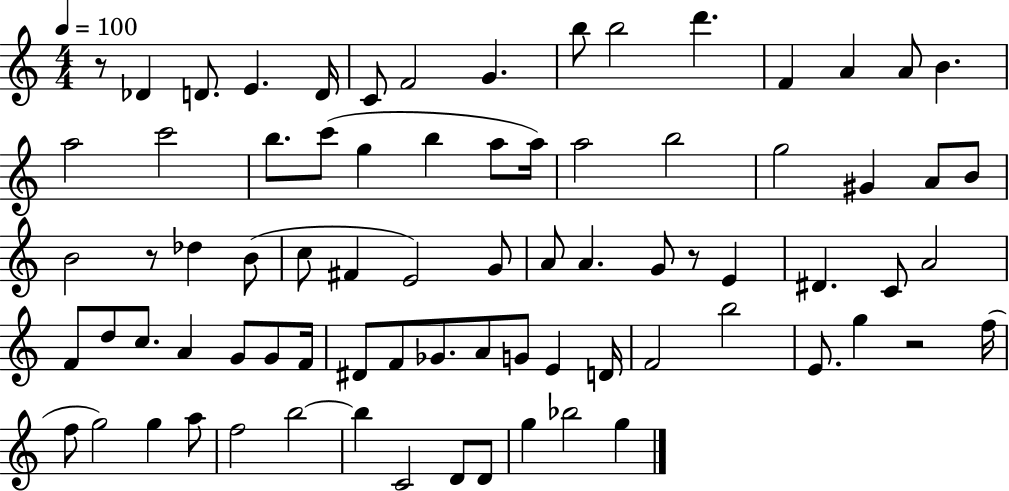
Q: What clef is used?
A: treble